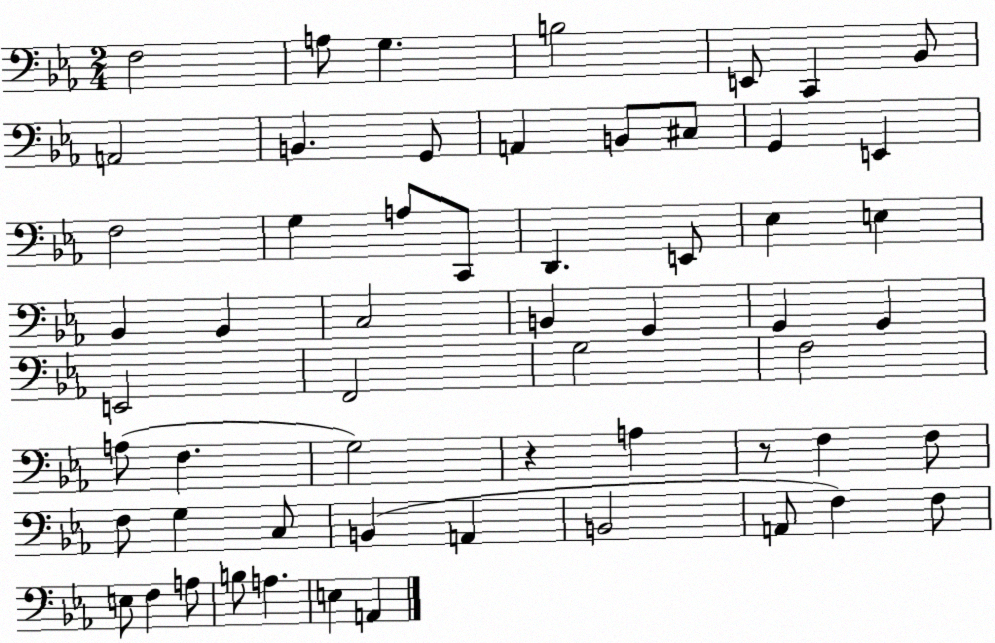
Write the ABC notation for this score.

X:1
T:
M:2/4
L:1/8
K:Eb clef=bass
F,4 | =A, G,3 | =B,4 | =E,, C,,2 B,, |
=A,,4 | =B,,3 G,, | =A,,2 =B,, ^C, | G,,2 =E,,2 |
F,4 | G,2 =A, C,, | D,,3 =E,, | E,2 =E,2 |
B,,2 B,,2 | C,4 | =B,,2 G,,2 | G,,2 G,,2 |
=E,,4 | F,,4 | G,4 | F,4 |
(=A, F,3 | G,4) | z2 =A,2 | z F,2 F, |
F, G,2 C, | (=B,,2 =A,,2 | =B,,4 | =A,, F,2) F, |
=E, F,2 =A, | =B, =A,3 | =E,2 =A,,2 |]